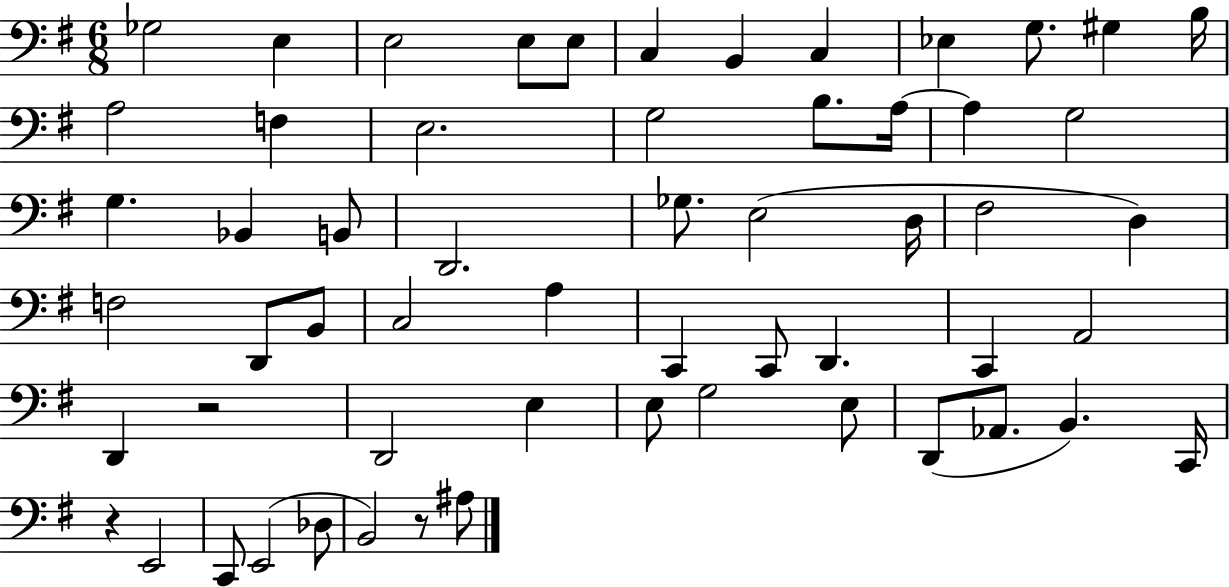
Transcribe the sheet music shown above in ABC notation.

X:1
T:
M:6/8
L:1/8
K:G clef=bass
_G,4 E,2 | E,4 E, E, | C,2 B,,2 C,2 | _E,2 G,3/2 ^G,2 B,/2 |
A,4 =F,2 | E,6 | G,4 B,3/2 A,/2- | A,2 G,4 |
G,3 _B,,2 =B,, | D,,6 | _G,3/2 (E,4 D,/2 | F,4 D,2) |
=F,4 D,, B,, | C,4 A,2 | C,,2 C,, D,,3 | C,,2 A,,4 |
D,,2 z4 | D,,4 E,2 | E, G,4 E, | (D,, _A,,3/2 B,,3) C,,/2 |
z2 E,,4 | C,, (E,,4 _D, | B,,4) z ^A, |]